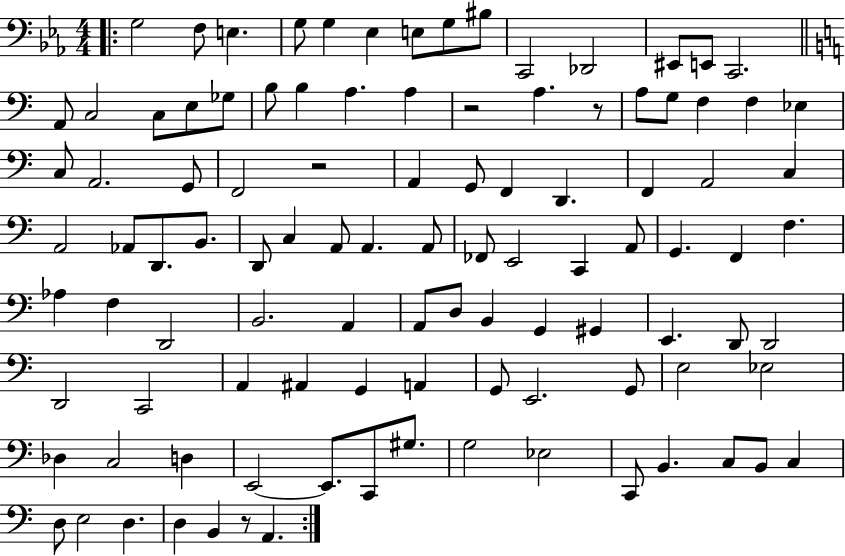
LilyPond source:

{
  \clef bass
  \numericTimeSignature
  \time 4/4
  \key ees \major
  \repeat volta 2 { \bar ".|:" g2 f8 e4. | g8 g4 ees4 e8 g8 bis8 | c,2 des,2 | eis,8 e,8 c,2. | \break \bar "||" \break \key a \minor a,8 c2 c8 e8 ges8 | b8 b4 a4. a4 | r2 a4. r8 | a8 g8 f4 f4 ees4 | \break c8 a,2. g,8 | f,2 r2 | a,4 g,8 f,4 d,4. | f,4 a,2 c4 | \break a,2 aes,8 d,8. b,8. | d,8 c4 a,8 a,4. a,8 | fes,8 e,2 c,4 a,8 | g,4. f,4 f4. | \break aes4 f4 d,2 | b,2. a,4 | a,8 d8 b,4 g,4 gis,4 | e,4. d,8 d,2 | \break d,2 c,2 | a,4 ais,4 g,4 a,4 | g,8 e,2. g,8 | e2 ees2 | \break des4 c2 d4 | e,2~ e,8. c,8 gis8. | g2 ees2 | c,8 b,4. c8 b,8 c4 | \break d8 e2 d4. | d4 b,4 r8 a,4. | }
}